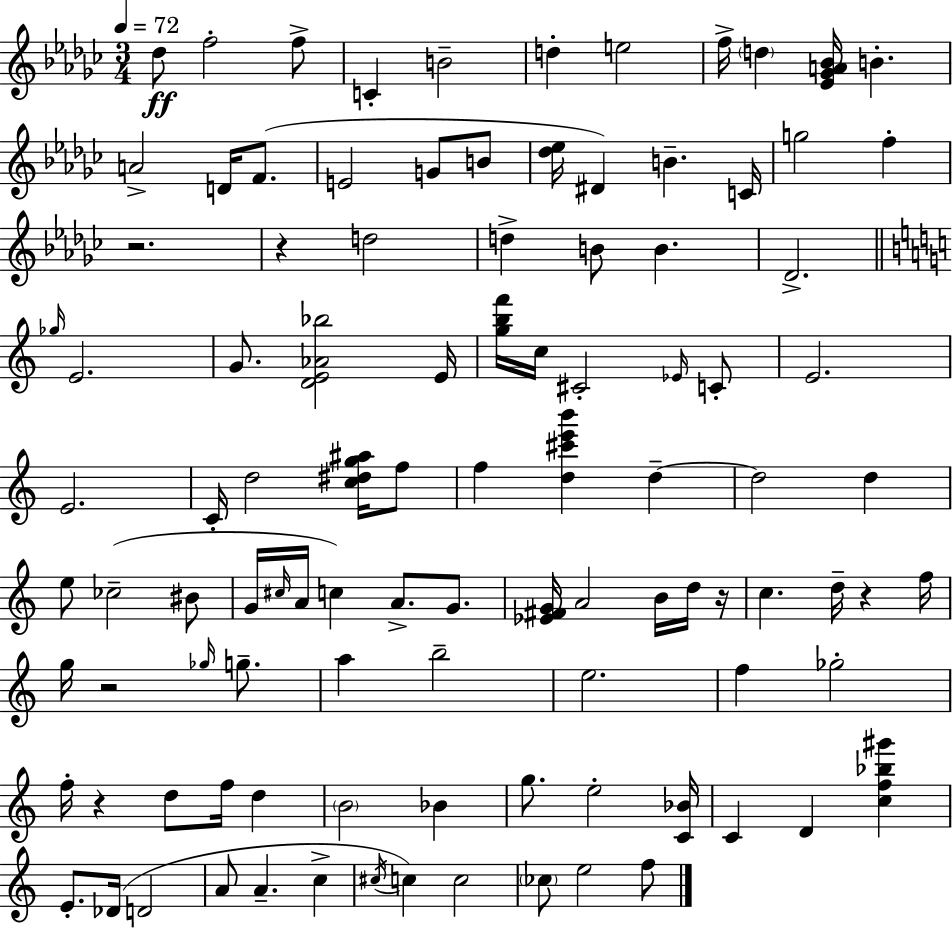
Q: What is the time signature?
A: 3/4